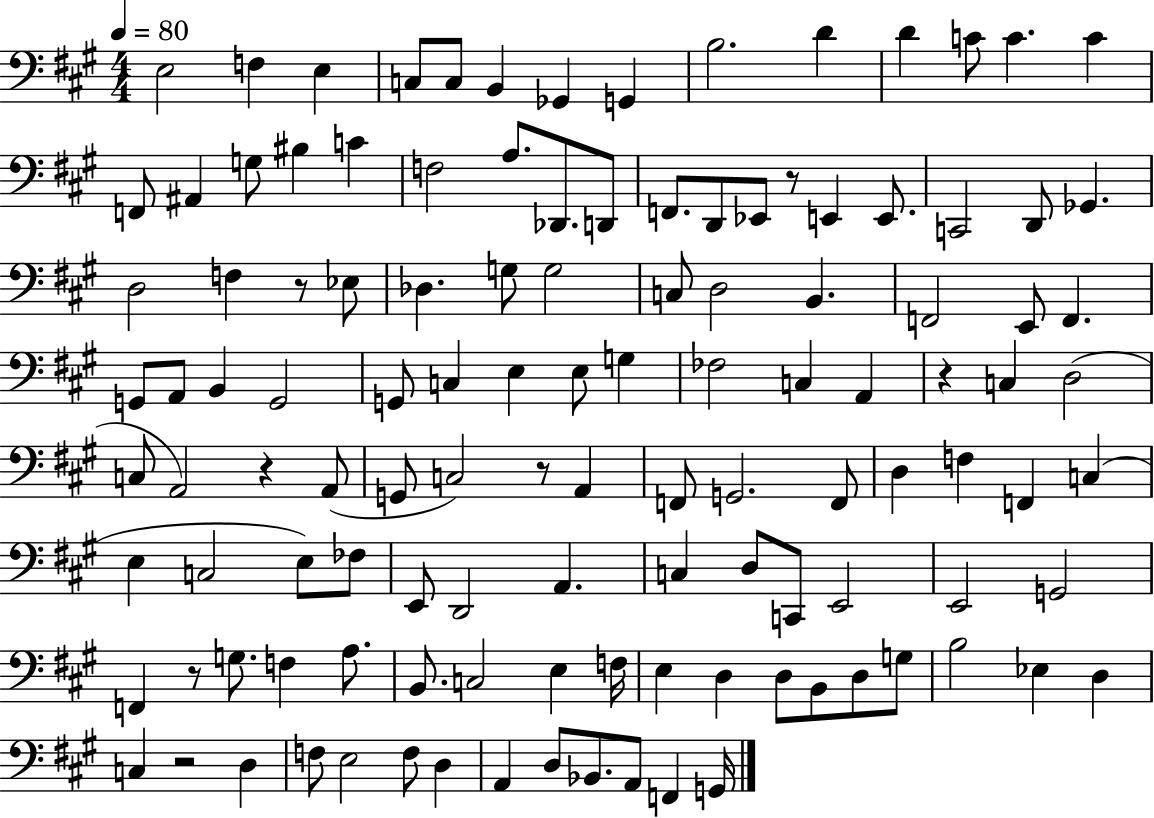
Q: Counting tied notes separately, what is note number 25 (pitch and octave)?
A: D2